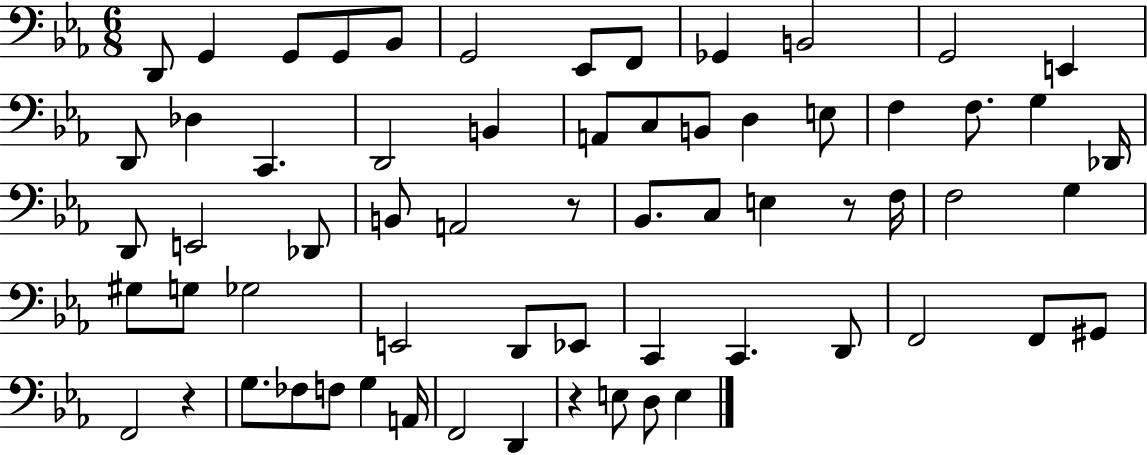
D2/e G2/q G2/e G2/e Bb2/e G2/h Eb2/e F2/e Gb2/q B2/h G2/h E2/q D2/e Db3/q C2/q. D2/h B2/q A2/e C3/e B2/e D3/q E3/e F3/q F3/e. G3/q Db2/s D2/e E2/h Db2/e B2/e A2/h R/e Bb2/e. C3/e E3/q R/e F3/s F3/h G3/q G#3/e G3/e Gb3/h E2/h D2/e Eb2/e C2/q C2/q. D2/e F2/h F2/e G#2/e F2/h R/q G3/e. Fb3/e F3/e G3/q A2/s F2/h D2/q R/q E3/e D3/e E3/q